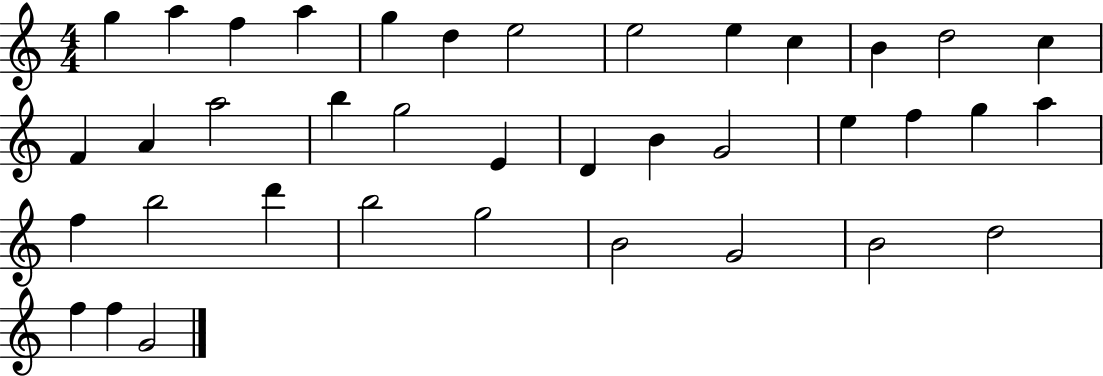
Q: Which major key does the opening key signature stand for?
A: C major